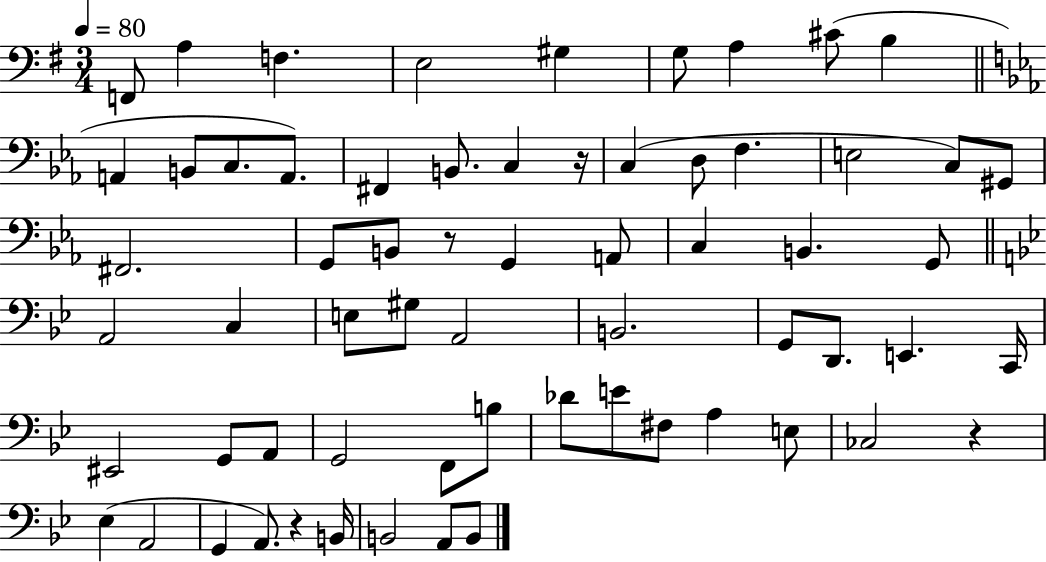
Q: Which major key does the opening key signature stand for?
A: G major